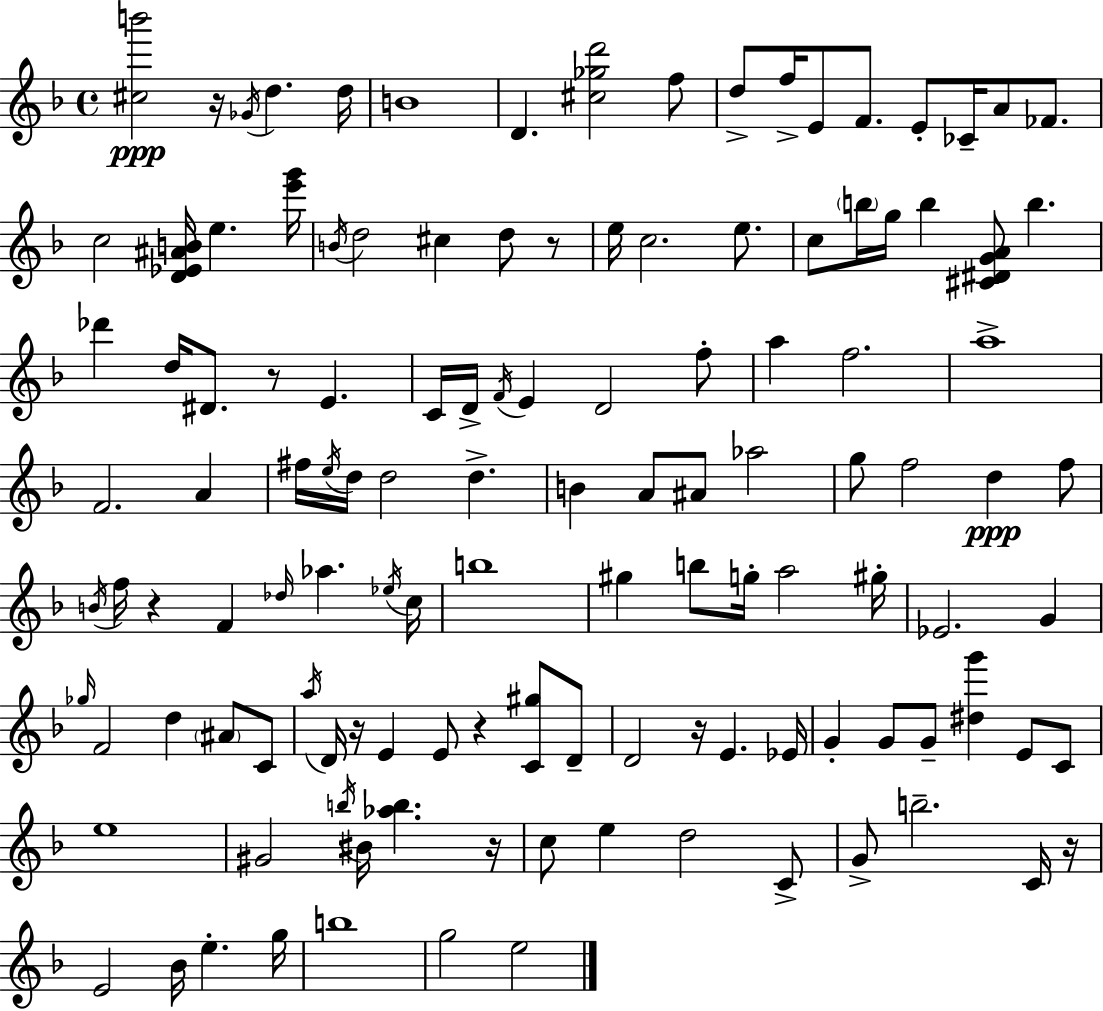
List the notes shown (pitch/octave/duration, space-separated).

[C#5,B6]/h R/s {Gb4/s} D5/q. D5/s B4/w D4/q. [C#5,Gb5,D6]/h F5/e D5/e F5/s E4/e F4/e. E4/e Cb4/s A4/e Fb4/e. C5/h [D4,Eb4,A#4,B4]/s E5/q. [E6,G6]/s {B4/s} D5/h C#5/q D5/e R/e E5/s C5/h. E5/e. C5/e B5/s G5/s B5/q [C#4,D#4,G4,A4]/e B5/q. Db6/q D5/s D#4/e. R/e E4/q. C4/s D4/s {F4/s} E4/q D4/h F5/e A5/q F5/h. A5/w F4/h. A4/q F#5/s {E5/s} D5/s D5/h D5/q. B4/q A4/e A#4/e Ab5/h G5/e F5/h D5/q F5/e {B4/s} F5/s R/q F4/q {Db5/s} Ab5/q. {Eb5/s} C5/s B5/w G#5/q B5/e G5/s A5/h G#5/s Eb4/h. G4/q {Gb5/s} F4/h D5/q A#4/e C4/e {A5/s} D4/s R/s E4/q E4/e R/q [C4,G#5]/e D4/e D4/h R/s E4/q. Eb4/s G4/q G4/e G4/e [D#5,G6]/q E4/e C4/e E5/w G#4/h {B5/s} B#4/s [Ab5,B5]/q. R/s C5/e E5/q D5/h C4/e G4/e B5/h. C4/s R/s E4/h Bb4/s E5/q. G5/s B5/w G5/h E5/h